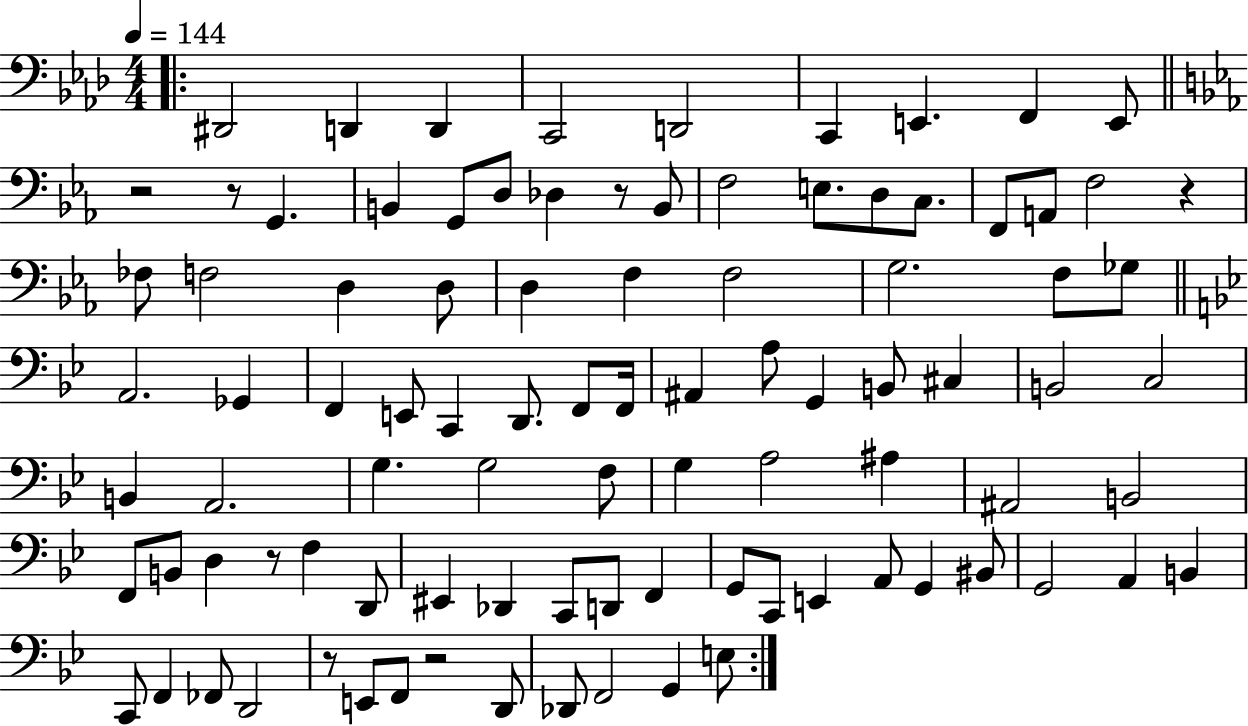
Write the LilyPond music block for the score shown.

{
  \clef bass
  \numericTimeSignature
  \time 4/4
  \key aes \major
  \tempo 4 = 144
  \repeat volta 2 { \bar ".|:" dis,2 d,4 d,4 | c,2 d,2 | c,4 e,4. f,4 e,8 | \bar "||" \break \key ees \major r2 r8 g,4. | b,4 g,8 d8 des4 r8 b,8 | f2 e8. d8 c8. | f,8 a,8 f2 r4 | \break fes8 f2 d4 d8 | d4 f4 f2 | g2. f8 ges8 | \bar "||" \break \key bes \major a,2. ges,4 | f,4 e,8 c,4 d,8. f,8 f,16 | ais,4 a8 g,4 b,8 cis4 | b,2 c2 | \break b,4 a,2. | g4. g2 f8 | g4 a2 ais4 | ais,2 b,2 | \break f,8 b,8 d4 r8 f4 d,8 | eis,4 des,4 c,8 d,8 f,4 | g,8 c,8 e,4 a,8 g,4 bis,8 | g,2 a,4 b,4 | \break c,8 f,4 fes,8 d,2 | r8 e,8 f,8 r2 d,8 | des,8 f,2 g,4 e8 | }
}